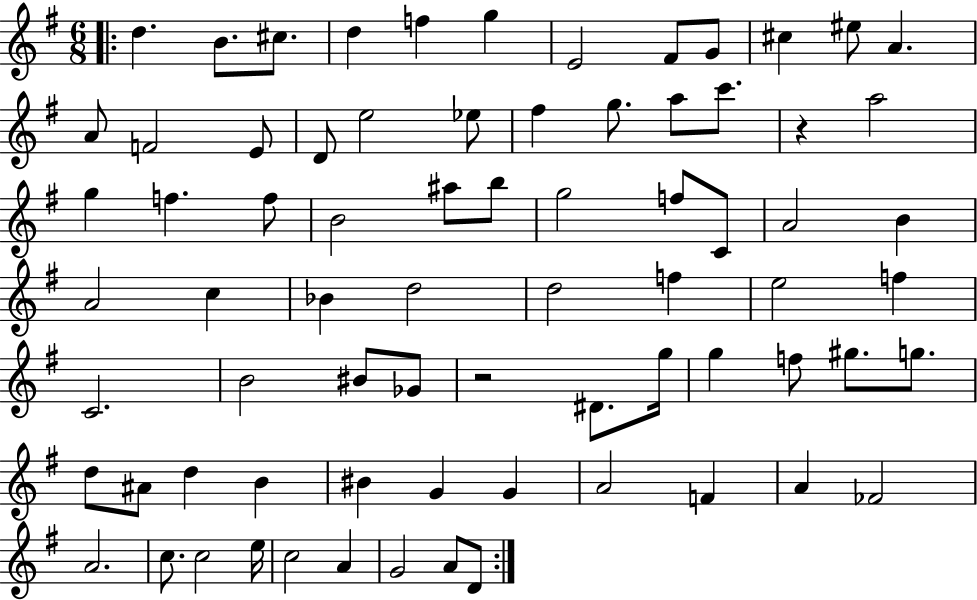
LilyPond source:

{
  \clef treble
  \numericTimeSignature
  \time 6/8
  \key g \major
  \repeat volta 2 { \bar ".|:" d''4. b'8. cis''8. | d''4 f''4 g''4 | e'2 fis'8 g'8 | cis''4 eis''8 a'4. | \break a'8 f'2 e'8 | d'8 e''2 ees''8 | fis''4 g''8. a''8 c'''8. | r4 a''2 | \break g''4 f''4. f''8 | b'2 ais''8 b''8 | g''2 f''8 c'8 | a'2 b'4 | \break a'2 c''4 | bes'4 d''2 | d''2 f''4 | e''2 f''4 | \break c'2. | b'2 bis'8 ges'8 | r2 dis'8. g''16 | g''4 f''8 gis''8. g''8. | \break d''8 ais'8 d''4 b'4 | bis'4 g'4 g'4 | a'2 f'4 | a'4 fes'2 | \break a'2. | c''8. c''2 e''16 | c''2 a'4 | g'2 a'8 d'8 | \break }
}